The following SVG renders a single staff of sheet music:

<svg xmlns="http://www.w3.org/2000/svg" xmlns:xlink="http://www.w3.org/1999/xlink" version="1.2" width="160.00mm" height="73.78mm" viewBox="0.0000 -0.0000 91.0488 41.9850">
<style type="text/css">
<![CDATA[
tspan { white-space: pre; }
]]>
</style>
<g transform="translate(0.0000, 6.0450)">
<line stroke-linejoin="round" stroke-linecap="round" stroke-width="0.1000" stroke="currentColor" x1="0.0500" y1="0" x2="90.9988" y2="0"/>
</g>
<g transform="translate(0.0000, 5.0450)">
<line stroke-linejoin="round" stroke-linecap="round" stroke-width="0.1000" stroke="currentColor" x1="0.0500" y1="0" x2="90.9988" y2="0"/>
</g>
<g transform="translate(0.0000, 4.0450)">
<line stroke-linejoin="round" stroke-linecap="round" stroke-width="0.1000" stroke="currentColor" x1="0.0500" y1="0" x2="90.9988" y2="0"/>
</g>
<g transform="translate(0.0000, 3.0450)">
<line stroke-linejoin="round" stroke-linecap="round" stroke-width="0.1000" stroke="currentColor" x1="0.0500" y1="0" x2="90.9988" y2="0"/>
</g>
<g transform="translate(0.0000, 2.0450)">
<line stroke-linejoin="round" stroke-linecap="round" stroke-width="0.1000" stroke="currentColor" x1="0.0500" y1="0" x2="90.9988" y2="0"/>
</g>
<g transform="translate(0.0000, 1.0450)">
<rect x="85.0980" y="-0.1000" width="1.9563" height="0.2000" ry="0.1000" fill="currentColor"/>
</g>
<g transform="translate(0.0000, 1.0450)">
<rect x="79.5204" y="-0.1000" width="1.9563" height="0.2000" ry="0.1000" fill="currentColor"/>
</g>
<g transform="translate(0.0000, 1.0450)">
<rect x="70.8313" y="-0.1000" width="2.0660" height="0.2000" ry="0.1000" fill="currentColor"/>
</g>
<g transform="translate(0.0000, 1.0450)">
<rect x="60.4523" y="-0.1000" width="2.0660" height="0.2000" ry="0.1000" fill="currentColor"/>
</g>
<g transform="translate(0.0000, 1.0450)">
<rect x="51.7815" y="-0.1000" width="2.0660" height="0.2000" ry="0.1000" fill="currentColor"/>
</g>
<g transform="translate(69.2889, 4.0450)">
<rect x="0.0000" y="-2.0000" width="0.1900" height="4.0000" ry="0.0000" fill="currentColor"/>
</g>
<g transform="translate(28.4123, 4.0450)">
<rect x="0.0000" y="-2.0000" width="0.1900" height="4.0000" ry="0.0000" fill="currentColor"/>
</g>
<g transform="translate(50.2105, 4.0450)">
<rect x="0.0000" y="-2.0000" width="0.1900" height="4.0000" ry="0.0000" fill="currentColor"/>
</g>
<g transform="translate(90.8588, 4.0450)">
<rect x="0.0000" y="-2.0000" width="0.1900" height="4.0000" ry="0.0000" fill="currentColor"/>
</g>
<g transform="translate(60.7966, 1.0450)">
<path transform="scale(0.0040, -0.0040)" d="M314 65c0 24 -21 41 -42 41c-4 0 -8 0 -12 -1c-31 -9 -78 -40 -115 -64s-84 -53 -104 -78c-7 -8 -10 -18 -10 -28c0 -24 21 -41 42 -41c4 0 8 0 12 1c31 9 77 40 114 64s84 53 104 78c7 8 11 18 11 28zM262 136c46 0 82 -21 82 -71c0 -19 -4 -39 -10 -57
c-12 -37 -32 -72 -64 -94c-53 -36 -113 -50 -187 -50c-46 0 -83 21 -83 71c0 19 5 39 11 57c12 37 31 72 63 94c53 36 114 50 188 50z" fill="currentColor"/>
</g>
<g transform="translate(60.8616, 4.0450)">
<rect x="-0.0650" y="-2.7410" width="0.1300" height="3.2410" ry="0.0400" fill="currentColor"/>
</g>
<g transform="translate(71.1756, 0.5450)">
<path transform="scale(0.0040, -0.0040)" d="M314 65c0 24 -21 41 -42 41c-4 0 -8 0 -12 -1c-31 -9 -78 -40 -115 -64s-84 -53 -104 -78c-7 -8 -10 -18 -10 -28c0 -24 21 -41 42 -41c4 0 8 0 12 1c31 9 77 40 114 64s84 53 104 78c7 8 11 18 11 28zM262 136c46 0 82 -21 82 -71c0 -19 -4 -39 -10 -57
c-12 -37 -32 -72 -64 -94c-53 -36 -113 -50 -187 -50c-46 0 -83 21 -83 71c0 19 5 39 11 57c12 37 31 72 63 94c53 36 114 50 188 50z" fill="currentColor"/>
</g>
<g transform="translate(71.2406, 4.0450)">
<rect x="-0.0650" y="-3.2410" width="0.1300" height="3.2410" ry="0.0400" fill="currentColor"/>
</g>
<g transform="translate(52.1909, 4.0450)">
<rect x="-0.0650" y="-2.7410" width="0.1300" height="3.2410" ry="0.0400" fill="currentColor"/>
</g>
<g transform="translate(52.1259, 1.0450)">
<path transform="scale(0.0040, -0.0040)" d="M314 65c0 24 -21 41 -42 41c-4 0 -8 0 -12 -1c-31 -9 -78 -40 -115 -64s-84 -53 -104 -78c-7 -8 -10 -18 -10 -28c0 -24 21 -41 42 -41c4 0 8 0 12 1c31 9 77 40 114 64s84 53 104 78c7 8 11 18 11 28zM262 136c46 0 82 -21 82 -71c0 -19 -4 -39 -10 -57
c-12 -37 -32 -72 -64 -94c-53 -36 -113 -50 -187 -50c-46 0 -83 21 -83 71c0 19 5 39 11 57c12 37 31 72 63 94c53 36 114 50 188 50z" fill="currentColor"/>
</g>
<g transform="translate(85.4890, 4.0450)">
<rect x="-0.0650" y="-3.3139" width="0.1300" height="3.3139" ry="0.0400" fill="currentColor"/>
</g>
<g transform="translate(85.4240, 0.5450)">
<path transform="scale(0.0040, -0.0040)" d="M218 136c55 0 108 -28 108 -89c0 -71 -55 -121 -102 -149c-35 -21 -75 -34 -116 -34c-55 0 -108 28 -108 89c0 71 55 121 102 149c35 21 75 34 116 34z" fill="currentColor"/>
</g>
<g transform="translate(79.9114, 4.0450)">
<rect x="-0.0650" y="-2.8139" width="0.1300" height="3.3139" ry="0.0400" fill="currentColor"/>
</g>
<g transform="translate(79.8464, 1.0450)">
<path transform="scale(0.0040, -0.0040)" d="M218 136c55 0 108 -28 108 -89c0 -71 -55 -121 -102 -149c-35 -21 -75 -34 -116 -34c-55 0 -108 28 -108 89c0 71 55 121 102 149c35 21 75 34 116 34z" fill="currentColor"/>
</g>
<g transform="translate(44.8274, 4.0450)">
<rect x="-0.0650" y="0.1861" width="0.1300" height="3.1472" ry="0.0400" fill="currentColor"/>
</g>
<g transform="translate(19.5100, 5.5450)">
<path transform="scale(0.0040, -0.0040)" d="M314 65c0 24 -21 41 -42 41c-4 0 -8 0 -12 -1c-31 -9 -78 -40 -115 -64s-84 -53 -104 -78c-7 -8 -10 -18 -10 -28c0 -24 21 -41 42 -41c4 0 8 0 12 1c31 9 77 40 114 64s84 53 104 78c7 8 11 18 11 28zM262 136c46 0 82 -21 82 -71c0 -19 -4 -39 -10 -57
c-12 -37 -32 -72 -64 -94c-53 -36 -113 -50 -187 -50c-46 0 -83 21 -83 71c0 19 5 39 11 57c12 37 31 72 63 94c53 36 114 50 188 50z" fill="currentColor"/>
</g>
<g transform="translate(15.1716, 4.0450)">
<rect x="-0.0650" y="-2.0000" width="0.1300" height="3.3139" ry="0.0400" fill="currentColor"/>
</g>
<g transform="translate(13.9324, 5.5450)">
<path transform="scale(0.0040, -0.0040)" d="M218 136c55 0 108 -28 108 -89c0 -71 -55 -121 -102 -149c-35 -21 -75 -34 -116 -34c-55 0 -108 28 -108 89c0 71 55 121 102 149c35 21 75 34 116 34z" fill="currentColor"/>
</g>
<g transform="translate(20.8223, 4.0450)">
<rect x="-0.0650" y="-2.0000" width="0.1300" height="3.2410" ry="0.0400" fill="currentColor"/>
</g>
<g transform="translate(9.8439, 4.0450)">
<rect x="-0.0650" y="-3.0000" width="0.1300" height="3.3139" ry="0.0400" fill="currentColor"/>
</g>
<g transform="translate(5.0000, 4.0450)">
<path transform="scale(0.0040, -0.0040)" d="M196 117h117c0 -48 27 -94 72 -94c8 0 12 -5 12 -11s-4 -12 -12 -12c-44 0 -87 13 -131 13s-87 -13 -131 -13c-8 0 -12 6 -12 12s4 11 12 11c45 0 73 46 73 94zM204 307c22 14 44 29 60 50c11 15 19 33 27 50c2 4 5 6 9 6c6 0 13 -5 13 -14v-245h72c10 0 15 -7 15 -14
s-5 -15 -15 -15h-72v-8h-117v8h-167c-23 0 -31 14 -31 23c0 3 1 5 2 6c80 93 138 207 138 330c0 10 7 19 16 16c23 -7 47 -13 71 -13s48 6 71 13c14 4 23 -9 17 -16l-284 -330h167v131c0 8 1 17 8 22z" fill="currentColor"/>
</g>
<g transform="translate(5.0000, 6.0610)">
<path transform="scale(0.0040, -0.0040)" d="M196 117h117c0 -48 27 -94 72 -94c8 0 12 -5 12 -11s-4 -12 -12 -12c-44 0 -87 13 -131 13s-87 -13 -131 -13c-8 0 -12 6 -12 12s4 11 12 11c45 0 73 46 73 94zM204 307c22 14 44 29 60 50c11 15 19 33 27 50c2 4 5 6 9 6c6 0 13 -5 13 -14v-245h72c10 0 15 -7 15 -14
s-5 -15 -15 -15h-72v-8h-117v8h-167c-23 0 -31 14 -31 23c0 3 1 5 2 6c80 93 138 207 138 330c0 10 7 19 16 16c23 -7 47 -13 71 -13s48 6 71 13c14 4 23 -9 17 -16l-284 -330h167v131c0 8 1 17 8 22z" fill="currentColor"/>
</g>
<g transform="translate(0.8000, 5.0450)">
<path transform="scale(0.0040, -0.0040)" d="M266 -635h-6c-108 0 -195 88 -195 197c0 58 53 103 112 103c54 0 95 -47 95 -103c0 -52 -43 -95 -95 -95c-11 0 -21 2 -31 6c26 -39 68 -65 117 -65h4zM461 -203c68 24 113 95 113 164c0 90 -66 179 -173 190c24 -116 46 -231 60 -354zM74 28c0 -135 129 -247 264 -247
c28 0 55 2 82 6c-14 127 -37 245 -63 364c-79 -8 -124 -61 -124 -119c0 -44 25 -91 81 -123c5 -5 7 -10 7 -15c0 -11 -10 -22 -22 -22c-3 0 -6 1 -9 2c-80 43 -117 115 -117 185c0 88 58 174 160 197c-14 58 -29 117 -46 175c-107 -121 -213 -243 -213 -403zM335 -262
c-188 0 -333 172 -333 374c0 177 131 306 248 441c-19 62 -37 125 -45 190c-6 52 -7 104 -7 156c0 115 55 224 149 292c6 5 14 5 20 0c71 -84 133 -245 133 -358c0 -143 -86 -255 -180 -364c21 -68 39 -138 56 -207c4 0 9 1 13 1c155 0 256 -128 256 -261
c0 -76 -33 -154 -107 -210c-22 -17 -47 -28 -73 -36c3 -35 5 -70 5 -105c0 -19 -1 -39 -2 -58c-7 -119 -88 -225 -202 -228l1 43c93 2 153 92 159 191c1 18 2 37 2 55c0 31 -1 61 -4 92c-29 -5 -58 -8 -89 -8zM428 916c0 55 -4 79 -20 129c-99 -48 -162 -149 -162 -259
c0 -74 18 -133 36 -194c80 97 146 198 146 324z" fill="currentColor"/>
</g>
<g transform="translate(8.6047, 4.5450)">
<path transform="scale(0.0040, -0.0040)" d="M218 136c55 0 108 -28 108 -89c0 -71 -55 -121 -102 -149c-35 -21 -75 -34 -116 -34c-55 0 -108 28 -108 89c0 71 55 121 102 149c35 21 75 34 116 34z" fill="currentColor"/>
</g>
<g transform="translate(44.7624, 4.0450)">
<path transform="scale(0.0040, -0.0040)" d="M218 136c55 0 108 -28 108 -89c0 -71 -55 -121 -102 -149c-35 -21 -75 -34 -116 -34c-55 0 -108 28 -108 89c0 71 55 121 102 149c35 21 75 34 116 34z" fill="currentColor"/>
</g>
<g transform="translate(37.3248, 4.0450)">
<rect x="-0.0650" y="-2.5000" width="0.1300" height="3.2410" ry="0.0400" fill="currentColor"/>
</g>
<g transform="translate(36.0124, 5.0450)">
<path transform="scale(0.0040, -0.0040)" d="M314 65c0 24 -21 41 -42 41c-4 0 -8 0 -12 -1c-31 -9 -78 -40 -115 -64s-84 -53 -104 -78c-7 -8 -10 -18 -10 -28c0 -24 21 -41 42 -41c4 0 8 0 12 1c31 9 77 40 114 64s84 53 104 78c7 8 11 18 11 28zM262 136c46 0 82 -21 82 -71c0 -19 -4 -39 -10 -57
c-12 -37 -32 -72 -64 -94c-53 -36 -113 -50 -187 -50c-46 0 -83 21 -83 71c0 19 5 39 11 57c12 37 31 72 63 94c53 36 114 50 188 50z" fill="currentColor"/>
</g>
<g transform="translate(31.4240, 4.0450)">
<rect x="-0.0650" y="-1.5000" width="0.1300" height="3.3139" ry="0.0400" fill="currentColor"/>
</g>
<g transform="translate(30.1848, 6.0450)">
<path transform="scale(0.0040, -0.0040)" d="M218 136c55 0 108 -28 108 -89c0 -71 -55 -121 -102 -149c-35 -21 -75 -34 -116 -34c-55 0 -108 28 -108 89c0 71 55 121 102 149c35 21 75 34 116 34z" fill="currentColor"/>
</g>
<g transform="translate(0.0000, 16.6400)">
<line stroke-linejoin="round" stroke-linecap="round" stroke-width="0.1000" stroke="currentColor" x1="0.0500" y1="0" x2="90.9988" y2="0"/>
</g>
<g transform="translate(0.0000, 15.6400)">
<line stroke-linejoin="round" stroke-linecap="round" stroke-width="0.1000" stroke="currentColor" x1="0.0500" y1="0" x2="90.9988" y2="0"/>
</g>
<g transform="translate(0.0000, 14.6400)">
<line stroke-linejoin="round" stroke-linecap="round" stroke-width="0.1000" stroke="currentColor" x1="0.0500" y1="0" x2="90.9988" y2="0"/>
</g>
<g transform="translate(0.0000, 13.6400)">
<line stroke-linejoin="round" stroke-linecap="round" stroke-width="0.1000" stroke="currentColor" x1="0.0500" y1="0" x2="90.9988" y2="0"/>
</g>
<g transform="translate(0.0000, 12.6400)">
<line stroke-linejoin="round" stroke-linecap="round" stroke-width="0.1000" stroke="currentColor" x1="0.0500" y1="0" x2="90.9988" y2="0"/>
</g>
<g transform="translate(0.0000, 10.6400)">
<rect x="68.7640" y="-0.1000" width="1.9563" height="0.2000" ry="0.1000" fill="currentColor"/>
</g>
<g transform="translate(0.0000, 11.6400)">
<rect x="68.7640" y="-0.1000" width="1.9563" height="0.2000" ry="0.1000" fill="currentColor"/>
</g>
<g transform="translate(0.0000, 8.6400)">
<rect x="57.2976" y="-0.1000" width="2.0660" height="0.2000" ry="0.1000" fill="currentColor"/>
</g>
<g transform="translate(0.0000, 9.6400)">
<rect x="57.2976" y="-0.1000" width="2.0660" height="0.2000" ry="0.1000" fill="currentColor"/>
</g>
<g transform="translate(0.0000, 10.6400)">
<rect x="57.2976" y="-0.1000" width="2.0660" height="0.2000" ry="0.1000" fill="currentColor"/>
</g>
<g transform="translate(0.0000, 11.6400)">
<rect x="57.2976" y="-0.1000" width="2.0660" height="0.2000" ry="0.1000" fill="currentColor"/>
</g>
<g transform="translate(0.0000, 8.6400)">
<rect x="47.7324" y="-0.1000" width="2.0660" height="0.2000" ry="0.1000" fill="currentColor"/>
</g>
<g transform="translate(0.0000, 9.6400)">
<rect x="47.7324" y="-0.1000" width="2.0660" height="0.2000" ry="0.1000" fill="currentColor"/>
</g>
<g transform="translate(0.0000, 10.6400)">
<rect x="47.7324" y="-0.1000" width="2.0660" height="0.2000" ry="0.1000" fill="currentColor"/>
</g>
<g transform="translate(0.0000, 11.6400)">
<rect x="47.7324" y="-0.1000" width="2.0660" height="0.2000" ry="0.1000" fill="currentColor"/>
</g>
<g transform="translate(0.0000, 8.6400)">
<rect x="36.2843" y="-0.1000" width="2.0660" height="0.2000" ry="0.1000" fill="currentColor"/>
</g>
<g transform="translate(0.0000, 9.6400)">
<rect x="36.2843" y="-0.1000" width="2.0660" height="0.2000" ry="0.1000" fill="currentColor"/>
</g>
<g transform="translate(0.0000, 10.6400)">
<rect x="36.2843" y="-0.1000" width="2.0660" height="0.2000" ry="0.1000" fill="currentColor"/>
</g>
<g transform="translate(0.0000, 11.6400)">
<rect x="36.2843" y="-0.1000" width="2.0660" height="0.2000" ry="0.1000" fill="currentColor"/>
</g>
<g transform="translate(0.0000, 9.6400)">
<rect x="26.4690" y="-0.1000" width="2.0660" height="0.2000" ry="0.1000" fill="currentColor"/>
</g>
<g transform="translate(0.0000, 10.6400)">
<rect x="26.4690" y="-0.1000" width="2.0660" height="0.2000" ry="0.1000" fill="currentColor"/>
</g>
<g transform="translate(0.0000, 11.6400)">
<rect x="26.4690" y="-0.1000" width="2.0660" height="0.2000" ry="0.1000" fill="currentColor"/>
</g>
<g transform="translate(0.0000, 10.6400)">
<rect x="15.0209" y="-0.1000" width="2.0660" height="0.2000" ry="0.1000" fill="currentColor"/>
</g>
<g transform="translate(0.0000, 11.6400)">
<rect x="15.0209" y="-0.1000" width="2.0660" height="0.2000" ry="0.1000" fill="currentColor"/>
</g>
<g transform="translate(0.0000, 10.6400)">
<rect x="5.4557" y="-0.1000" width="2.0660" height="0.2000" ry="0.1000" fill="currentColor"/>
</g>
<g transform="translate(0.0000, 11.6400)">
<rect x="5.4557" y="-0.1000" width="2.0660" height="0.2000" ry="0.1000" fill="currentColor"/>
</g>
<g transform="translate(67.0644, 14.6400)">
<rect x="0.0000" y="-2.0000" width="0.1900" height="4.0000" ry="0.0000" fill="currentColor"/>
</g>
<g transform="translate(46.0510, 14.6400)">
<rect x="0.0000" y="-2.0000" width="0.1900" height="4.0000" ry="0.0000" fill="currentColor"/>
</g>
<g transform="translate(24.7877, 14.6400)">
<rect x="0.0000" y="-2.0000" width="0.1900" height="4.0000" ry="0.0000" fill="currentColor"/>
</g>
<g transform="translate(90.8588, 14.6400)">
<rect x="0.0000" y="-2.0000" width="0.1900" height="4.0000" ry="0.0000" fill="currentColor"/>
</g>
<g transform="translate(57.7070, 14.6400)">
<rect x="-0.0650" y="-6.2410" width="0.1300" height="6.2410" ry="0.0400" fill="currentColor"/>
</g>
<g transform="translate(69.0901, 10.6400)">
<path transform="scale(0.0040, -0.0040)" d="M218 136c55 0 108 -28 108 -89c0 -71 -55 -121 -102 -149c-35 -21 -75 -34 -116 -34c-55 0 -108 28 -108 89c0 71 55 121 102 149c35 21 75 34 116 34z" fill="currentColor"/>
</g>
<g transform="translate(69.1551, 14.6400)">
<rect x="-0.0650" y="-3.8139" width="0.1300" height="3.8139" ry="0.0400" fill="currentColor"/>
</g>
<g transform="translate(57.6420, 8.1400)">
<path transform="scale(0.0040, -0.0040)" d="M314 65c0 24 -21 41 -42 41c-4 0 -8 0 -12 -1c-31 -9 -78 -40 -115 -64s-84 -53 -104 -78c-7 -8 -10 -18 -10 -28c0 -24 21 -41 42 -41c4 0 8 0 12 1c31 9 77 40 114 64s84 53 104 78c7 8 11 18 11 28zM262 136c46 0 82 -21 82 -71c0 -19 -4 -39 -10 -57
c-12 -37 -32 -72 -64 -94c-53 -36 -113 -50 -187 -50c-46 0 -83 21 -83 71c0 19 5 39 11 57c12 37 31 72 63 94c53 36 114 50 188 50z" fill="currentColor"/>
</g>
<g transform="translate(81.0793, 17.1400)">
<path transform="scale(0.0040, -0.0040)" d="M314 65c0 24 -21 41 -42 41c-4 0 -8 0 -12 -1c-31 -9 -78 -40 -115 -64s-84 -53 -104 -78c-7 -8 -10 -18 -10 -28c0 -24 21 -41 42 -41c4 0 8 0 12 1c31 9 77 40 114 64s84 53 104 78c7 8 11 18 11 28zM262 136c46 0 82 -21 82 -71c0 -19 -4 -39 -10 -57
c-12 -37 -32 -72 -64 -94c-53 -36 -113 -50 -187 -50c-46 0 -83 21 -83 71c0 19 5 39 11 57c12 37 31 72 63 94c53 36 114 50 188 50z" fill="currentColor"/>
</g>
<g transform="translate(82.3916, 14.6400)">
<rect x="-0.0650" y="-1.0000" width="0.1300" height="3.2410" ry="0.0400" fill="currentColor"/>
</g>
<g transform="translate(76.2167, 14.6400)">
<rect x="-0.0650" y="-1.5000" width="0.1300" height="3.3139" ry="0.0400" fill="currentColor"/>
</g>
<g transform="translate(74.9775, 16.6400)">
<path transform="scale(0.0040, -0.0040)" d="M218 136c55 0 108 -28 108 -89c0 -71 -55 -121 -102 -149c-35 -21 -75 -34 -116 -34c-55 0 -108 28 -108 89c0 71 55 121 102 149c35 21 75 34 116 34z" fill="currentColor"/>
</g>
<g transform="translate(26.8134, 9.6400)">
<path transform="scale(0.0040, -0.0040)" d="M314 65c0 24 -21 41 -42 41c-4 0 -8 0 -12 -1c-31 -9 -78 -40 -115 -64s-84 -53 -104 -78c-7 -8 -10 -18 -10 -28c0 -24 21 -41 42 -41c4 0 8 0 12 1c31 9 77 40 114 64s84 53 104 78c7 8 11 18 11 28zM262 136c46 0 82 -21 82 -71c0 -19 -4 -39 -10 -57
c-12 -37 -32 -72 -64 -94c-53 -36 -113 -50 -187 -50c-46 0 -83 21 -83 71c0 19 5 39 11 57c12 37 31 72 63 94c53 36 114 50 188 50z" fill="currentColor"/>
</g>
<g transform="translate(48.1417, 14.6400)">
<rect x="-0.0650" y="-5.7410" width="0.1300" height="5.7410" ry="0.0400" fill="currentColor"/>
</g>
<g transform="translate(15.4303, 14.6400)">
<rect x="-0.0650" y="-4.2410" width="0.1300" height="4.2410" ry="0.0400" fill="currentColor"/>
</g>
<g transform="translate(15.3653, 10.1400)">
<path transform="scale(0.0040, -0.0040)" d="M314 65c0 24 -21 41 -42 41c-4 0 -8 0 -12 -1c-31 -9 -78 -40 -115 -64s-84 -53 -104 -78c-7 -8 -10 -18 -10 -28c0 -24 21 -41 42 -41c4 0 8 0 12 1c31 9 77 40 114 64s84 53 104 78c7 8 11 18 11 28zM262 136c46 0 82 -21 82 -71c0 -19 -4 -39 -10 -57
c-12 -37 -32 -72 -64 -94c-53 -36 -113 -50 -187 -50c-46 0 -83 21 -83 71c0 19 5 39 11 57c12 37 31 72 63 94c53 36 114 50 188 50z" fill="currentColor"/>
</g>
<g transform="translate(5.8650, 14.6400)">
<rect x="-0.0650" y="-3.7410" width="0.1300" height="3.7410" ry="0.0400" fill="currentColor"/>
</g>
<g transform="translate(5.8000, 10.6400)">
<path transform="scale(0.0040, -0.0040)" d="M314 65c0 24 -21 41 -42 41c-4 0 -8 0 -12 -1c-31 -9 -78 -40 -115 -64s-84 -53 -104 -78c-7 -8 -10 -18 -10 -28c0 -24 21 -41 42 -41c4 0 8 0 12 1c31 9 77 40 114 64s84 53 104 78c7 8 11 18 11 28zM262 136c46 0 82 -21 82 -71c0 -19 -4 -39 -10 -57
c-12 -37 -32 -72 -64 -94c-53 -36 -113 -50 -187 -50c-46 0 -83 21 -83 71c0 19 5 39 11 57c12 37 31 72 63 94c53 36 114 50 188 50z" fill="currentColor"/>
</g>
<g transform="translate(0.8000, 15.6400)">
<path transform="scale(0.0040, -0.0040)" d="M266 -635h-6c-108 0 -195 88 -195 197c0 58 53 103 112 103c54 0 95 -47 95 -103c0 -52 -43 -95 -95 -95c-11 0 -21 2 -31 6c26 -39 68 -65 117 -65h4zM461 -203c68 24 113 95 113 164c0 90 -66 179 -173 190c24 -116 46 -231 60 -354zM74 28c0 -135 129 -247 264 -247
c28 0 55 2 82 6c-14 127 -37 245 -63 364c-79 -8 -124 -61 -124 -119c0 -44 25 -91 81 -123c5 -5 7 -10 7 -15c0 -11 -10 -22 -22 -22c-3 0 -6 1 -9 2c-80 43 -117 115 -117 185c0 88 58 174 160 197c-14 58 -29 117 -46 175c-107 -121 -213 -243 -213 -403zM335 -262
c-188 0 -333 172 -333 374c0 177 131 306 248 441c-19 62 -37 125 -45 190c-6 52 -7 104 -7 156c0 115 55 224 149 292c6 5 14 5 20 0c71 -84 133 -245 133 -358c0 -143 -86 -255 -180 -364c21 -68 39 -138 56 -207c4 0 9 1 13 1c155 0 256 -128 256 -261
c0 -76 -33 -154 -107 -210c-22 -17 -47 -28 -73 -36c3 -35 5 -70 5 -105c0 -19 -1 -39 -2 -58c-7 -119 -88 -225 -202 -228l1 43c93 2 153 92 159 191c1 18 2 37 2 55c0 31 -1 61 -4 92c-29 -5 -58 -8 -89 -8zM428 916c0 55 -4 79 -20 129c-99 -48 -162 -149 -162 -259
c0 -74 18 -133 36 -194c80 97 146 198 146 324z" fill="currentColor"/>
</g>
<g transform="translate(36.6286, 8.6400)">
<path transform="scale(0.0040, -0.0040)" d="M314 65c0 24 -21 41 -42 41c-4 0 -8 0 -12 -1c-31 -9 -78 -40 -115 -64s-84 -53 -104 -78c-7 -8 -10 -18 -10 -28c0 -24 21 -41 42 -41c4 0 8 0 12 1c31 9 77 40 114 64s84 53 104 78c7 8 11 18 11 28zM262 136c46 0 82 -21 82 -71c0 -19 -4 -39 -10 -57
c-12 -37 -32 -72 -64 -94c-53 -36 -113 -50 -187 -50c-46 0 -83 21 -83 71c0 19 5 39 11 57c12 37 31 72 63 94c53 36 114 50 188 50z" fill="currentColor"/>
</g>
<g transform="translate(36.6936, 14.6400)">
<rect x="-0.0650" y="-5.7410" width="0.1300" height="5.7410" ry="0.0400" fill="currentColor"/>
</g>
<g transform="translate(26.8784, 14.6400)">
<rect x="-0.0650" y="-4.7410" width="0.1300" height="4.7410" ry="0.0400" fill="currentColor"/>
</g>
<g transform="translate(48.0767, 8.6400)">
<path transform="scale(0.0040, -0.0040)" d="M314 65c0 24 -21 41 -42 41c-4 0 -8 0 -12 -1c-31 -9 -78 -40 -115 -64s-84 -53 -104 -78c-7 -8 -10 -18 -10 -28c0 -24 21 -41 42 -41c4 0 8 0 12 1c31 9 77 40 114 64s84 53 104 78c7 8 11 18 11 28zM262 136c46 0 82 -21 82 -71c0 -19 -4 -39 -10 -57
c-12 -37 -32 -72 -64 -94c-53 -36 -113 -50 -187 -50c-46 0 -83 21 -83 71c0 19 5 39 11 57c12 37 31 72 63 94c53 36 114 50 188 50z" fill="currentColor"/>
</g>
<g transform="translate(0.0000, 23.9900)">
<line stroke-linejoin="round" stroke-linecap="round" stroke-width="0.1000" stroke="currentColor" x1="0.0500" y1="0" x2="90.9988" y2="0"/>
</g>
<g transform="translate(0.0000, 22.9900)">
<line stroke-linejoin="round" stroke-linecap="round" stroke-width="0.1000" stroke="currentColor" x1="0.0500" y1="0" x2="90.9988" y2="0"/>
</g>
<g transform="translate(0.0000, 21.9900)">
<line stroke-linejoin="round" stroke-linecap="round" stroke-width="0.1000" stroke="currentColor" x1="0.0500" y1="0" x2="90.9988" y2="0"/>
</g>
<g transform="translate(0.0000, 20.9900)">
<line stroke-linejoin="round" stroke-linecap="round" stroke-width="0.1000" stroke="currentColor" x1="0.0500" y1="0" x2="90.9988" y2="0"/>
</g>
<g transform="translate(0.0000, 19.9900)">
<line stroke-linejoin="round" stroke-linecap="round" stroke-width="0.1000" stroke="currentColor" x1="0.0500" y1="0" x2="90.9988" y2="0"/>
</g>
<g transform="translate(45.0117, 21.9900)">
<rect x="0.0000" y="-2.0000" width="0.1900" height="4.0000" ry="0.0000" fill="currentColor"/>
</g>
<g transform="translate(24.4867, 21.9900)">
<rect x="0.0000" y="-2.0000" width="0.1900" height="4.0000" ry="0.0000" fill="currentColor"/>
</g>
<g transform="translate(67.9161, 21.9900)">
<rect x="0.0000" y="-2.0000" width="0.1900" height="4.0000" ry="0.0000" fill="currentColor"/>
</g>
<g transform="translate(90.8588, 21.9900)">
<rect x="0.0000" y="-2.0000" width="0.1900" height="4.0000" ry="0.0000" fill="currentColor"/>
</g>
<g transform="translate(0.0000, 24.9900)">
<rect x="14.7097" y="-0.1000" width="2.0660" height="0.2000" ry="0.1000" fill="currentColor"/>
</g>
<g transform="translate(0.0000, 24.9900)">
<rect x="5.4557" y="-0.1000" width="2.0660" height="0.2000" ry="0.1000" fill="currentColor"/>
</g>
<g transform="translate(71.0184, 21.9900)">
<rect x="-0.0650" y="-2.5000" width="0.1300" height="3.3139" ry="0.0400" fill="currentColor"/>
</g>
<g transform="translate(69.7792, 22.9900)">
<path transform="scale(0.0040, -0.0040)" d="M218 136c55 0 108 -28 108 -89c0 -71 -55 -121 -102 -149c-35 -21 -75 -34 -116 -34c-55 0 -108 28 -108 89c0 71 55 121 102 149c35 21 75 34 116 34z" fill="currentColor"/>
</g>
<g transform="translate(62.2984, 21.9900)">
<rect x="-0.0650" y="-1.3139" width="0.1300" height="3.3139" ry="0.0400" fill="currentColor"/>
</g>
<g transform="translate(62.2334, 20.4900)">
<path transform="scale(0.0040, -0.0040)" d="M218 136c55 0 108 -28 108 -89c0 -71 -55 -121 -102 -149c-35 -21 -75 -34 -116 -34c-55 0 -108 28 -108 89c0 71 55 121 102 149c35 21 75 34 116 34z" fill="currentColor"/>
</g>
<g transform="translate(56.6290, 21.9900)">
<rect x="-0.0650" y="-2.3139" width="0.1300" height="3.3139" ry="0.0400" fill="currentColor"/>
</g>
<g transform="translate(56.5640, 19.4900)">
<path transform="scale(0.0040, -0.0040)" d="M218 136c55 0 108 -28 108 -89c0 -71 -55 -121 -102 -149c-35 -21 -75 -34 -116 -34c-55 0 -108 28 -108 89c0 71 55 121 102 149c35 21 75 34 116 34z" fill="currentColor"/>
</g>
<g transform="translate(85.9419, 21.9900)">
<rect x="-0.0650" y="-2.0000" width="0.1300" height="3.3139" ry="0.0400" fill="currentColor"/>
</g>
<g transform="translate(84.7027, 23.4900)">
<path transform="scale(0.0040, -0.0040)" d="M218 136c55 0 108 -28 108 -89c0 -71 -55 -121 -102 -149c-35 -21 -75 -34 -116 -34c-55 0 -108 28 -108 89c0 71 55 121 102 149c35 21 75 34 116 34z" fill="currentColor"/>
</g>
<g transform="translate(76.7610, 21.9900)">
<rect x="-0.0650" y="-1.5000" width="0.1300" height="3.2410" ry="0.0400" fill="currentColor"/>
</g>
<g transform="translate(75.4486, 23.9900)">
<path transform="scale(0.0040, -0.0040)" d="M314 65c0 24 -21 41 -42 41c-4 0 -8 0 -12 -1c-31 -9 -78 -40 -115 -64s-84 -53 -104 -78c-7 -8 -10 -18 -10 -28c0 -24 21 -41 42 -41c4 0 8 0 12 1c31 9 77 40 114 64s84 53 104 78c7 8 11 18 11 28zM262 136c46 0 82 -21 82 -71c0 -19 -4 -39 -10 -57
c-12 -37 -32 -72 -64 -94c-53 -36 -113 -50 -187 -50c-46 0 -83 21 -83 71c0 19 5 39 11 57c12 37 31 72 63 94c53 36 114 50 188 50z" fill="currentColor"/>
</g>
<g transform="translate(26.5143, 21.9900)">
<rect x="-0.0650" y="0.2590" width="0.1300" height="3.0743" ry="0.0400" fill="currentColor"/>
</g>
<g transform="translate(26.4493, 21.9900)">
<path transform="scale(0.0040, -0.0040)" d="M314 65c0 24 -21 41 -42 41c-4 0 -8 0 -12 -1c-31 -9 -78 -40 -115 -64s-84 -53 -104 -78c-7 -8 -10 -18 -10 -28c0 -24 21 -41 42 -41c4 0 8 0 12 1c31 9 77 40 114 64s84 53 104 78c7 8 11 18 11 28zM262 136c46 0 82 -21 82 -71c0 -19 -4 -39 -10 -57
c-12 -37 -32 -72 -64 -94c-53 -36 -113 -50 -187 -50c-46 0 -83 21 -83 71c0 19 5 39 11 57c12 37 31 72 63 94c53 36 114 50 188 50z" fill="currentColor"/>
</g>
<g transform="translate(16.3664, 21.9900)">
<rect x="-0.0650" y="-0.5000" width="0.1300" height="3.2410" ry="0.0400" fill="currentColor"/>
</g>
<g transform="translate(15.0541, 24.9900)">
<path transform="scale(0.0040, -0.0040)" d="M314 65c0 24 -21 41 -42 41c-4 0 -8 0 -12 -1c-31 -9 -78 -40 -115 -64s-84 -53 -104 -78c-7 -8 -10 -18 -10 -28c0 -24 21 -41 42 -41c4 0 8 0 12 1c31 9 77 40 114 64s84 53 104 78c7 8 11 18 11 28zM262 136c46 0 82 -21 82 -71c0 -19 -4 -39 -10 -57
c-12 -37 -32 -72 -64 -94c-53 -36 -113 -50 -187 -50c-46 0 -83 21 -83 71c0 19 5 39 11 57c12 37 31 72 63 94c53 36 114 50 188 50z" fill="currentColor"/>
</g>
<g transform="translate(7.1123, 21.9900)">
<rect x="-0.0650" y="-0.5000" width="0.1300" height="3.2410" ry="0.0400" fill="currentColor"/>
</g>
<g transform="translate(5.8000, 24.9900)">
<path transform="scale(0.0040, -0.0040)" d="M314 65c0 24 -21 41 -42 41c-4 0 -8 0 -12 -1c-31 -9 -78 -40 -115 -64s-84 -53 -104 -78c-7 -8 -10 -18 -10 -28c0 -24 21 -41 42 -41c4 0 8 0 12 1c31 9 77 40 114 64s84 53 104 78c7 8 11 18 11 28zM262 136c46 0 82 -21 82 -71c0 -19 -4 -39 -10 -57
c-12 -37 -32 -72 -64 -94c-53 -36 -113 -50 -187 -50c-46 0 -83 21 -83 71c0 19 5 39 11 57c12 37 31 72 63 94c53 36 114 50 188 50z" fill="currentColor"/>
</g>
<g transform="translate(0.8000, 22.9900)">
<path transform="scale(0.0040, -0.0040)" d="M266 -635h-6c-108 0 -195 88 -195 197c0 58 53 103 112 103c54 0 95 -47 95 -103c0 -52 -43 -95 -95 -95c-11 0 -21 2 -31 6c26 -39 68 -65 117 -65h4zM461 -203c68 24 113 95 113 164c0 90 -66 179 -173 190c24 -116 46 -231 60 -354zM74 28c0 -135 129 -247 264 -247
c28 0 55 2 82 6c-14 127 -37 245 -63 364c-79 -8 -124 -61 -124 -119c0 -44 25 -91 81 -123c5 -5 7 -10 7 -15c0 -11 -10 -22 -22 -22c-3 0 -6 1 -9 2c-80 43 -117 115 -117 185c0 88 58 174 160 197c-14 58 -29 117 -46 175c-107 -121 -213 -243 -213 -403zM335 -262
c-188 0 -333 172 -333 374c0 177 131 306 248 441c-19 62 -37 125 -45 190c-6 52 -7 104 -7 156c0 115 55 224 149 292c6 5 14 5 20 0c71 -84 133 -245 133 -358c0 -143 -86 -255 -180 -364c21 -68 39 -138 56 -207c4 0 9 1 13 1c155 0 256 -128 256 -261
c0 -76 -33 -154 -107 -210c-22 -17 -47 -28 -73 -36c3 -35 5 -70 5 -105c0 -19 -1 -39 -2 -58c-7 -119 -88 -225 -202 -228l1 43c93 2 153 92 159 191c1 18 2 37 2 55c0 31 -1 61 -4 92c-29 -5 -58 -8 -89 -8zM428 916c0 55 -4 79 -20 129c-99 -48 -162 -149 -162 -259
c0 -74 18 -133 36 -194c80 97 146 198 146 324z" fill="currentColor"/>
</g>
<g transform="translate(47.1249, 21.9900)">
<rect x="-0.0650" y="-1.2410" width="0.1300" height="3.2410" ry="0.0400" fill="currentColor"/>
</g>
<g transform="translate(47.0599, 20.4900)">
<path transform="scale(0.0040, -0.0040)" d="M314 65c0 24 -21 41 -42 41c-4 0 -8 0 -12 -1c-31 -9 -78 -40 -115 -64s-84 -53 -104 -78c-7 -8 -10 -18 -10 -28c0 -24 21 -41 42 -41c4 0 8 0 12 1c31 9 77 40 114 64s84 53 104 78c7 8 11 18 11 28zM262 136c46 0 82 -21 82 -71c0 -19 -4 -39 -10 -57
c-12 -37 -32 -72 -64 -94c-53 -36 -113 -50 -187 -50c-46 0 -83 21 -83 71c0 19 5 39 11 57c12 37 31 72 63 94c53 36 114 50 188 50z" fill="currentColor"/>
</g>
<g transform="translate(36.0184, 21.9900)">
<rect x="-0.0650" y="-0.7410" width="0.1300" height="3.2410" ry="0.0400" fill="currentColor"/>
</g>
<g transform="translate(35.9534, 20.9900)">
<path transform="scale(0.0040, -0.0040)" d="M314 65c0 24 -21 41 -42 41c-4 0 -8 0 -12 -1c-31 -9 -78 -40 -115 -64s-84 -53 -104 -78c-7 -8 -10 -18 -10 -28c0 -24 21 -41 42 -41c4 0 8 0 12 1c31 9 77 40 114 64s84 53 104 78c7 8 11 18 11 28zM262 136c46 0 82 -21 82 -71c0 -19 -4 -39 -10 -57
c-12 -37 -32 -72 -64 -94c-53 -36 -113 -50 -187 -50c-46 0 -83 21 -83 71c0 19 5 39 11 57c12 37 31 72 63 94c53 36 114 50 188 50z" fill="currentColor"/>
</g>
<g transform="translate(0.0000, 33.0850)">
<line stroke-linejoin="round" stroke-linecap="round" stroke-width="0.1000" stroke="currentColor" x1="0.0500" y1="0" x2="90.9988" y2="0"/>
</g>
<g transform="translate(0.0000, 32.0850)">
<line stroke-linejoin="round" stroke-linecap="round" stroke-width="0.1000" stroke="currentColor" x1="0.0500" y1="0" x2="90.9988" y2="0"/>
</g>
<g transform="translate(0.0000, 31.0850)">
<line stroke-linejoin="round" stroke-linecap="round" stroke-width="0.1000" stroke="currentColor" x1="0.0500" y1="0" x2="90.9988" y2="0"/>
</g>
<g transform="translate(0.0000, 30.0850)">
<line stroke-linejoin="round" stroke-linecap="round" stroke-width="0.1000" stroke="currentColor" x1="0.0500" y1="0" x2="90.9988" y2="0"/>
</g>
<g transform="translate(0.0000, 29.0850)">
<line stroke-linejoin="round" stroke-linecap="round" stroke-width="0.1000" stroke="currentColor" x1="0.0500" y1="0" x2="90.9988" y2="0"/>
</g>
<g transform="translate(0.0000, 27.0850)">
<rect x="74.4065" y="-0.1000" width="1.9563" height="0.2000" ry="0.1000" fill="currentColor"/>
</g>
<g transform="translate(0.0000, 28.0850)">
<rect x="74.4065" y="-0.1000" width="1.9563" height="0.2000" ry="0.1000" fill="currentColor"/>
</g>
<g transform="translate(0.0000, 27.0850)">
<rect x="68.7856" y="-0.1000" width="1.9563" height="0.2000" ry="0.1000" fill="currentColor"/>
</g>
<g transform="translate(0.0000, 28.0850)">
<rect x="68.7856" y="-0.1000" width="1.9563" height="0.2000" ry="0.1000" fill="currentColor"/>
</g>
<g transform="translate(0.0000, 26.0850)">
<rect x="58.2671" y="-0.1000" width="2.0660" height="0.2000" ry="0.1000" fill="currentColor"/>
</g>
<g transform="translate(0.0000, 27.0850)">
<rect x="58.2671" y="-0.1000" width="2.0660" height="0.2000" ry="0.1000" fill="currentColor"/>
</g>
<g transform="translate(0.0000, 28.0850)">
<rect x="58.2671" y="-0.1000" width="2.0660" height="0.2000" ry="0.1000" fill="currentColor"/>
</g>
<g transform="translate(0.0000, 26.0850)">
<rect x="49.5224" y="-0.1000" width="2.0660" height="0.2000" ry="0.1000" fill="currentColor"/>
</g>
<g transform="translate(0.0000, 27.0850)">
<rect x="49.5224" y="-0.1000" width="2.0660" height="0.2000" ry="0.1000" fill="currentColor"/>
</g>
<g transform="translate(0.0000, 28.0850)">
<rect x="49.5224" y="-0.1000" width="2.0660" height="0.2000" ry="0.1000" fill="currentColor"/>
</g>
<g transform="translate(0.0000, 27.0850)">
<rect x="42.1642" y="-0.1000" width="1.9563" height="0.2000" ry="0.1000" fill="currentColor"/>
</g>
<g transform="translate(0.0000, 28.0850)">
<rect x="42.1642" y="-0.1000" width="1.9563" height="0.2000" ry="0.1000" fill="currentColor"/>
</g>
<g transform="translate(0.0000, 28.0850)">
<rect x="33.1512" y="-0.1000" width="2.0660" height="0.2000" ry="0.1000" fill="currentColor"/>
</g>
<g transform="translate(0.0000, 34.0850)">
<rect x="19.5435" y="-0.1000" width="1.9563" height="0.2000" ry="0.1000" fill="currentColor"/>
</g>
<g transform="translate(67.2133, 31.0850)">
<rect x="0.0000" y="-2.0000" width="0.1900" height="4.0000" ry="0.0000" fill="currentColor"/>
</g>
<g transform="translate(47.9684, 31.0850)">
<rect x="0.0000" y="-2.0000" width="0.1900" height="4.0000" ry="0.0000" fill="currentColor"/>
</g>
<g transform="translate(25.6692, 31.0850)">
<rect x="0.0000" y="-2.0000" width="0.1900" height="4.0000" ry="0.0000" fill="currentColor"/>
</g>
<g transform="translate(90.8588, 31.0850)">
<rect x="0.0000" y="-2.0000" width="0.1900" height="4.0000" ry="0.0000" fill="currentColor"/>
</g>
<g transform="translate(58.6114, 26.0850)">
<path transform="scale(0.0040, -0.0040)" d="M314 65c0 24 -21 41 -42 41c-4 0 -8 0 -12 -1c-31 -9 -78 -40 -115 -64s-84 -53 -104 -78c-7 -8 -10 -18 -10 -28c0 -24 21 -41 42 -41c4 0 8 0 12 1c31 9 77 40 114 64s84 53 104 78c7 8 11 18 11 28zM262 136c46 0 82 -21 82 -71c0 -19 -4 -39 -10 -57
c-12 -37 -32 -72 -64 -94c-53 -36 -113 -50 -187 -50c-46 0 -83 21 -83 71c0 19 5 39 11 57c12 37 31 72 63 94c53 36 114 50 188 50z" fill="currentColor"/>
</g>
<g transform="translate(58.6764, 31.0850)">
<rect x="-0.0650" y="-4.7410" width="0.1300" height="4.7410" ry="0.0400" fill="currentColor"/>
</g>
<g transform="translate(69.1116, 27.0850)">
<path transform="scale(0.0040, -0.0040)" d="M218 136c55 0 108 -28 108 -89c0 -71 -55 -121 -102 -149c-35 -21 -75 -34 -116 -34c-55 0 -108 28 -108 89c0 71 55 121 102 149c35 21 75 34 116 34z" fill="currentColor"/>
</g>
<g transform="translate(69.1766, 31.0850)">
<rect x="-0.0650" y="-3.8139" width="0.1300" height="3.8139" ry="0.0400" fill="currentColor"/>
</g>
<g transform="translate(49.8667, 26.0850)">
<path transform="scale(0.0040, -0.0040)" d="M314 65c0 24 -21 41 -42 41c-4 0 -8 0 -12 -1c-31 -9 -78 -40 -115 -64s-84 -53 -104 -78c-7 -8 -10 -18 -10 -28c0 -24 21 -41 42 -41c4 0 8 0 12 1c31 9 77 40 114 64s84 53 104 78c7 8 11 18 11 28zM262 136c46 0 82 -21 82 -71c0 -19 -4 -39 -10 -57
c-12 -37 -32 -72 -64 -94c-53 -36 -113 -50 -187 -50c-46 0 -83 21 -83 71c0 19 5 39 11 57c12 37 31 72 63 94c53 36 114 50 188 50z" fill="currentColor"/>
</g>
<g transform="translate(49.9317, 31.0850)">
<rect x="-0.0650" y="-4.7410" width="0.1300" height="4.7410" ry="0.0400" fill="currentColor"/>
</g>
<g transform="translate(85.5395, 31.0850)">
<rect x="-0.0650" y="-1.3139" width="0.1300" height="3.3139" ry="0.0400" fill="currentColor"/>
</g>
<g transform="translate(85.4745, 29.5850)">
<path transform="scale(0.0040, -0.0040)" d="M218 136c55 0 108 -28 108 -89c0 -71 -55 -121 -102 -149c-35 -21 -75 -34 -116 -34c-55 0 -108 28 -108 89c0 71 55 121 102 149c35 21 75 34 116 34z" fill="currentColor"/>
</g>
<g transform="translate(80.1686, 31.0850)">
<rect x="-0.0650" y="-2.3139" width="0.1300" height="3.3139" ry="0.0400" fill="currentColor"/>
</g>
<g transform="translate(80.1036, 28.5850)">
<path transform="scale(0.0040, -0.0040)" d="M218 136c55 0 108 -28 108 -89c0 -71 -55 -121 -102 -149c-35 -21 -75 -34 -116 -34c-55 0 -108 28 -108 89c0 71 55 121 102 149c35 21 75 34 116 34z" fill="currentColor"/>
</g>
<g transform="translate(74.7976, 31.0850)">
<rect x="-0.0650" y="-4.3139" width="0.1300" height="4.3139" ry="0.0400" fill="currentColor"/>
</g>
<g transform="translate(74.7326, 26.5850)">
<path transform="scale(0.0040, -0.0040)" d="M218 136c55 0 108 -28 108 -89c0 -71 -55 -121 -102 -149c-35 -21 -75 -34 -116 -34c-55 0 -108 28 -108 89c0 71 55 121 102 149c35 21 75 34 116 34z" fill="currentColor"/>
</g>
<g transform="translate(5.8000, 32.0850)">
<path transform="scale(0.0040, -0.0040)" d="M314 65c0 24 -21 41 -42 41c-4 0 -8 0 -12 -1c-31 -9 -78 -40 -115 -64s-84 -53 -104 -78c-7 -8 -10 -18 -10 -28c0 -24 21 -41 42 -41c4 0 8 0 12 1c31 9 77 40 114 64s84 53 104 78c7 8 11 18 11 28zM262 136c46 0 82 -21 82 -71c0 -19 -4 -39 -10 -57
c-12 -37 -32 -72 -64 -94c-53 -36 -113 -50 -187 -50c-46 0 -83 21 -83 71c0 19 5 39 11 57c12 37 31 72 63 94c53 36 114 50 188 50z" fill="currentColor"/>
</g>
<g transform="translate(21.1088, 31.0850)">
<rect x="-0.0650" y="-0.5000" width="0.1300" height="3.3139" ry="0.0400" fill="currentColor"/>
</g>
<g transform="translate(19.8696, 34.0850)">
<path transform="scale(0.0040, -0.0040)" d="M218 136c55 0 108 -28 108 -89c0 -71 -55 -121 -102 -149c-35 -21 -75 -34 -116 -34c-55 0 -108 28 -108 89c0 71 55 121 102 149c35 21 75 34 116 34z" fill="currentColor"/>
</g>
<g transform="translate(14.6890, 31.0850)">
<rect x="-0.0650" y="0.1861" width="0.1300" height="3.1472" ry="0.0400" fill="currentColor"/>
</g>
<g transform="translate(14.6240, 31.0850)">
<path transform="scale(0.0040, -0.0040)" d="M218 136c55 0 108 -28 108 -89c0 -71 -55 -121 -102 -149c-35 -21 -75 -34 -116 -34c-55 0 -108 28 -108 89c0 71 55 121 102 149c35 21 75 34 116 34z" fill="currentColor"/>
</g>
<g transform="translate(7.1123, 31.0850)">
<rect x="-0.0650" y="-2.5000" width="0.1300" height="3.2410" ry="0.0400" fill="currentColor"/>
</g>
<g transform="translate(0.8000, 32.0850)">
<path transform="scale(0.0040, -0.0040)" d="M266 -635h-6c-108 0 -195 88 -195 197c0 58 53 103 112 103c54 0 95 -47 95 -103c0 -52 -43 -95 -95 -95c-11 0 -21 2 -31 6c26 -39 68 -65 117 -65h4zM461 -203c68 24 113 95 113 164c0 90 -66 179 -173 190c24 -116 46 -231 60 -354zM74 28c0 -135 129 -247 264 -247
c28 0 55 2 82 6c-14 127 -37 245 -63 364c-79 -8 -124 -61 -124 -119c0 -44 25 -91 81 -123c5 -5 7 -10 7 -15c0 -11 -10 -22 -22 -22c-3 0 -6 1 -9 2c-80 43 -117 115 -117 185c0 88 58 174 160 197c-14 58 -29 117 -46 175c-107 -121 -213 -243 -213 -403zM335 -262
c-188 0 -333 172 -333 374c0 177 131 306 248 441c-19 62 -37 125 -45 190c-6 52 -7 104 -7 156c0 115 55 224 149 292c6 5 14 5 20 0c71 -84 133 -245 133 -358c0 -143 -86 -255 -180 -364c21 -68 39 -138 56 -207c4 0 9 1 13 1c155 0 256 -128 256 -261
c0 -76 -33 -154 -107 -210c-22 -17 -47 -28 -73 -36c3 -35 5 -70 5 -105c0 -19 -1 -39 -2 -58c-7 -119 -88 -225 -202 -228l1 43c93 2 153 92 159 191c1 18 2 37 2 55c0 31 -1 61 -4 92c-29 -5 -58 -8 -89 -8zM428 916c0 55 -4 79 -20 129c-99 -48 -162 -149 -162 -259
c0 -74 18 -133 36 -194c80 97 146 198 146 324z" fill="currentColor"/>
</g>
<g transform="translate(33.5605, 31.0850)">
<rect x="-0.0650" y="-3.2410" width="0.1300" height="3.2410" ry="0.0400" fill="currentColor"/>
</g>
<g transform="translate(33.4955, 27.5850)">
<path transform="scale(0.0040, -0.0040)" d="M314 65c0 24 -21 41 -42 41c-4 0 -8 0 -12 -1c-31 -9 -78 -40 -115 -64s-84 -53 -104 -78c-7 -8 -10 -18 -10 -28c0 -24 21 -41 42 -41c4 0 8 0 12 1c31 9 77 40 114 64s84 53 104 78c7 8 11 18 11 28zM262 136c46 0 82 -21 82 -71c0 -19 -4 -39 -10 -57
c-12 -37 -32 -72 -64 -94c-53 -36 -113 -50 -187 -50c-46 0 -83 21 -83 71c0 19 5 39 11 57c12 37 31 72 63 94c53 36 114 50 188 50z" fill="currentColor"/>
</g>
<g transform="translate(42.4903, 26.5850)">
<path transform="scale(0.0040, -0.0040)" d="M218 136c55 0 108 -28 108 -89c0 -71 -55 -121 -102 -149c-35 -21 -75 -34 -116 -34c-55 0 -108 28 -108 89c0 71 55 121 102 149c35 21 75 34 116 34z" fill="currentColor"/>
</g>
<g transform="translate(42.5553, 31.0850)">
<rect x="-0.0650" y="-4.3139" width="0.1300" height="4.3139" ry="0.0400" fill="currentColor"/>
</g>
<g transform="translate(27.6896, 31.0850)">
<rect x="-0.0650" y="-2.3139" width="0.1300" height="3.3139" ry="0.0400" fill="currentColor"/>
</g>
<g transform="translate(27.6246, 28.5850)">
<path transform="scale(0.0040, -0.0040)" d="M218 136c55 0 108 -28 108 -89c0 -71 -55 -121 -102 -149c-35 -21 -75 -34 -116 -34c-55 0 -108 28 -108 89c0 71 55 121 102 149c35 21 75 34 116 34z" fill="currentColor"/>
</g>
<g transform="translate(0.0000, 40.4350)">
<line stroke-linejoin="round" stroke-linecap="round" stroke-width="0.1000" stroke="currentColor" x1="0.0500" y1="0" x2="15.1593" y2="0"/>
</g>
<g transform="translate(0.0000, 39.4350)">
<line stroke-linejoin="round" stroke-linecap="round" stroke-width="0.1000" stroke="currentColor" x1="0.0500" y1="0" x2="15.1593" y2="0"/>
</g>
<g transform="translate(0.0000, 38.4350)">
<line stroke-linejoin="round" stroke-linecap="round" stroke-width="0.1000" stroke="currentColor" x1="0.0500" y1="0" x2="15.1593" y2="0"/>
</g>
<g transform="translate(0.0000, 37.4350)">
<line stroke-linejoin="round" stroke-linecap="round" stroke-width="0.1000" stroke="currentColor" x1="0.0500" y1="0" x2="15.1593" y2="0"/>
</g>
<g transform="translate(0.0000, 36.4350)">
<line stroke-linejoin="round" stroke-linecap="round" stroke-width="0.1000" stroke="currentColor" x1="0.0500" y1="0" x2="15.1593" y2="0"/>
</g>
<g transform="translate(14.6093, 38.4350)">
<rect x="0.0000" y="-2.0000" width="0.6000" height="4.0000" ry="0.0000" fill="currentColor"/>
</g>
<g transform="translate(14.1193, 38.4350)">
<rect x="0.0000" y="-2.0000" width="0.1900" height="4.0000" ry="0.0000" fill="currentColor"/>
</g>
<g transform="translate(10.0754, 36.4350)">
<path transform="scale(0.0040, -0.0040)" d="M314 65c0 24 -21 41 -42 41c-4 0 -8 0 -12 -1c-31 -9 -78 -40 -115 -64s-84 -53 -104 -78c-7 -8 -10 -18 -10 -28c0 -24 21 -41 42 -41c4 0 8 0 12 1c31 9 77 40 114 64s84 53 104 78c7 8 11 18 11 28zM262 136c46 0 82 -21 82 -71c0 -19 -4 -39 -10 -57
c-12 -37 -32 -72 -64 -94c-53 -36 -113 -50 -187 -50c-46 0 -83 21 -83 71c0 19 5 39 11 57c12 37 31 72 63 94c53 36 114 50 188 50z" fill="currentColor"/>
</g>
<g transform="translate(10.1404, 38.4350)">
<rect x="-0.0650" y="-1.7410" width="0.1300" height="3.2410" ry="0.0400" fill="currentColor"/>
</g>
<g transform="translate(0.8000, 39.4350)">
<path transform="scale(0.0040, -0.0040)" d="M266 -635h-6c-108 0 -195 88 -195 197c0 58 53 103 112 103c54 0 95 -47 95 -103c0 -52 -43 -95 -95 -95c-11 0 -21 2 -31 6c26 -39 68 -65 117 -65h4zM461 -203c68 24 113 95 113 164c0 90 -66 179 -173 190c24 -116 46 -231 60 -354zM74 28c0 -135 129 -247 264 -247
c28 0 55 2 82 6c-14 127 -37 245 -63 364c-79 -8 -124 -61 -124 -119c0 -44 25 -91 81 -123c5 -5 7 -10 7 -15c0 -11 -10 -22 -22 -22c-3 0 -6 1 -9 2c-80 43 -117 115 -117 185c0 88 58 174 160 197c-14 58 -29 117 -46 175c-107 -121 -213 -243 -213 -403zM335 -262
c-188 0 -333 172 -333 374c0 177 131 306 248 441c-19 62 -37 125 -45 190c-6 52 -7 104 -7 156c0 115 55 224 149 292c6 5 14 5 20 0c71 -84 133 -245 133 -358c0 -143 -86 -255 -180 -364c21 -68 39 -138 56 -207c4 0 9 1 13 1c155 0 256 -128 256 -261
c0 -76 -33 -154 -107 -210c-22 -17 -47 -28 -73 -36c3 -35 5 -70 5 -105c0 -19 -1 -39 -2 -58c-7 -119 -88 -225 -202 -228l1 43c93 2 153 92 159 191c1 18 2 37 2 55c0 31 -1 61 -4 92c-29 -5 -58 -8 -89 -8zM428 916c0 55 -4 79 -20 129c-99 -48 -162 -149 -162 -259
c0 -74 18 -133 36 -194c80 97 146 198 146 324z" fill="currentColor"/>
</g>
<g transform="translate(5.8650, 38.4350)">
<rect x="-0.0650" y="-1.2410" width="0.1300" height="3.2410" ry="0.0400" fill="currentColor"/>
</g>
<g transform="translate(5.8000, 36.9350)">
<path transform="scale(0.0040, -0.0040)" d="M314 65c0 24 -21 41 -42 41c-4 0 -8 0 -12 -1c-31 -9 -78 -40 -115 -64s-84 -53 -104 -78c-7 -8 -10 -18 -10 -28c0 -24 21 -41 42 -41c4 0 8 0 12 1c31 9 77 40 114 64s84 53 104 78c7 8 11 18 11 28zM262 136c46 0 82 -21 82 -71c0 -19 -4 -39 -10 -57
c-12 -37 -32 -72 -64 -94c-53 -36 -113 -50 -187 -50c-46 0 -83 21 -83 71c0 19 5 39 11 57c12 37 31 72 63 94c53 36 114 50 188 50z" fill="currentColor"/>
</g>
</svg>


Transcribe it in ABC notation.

X:1
T:
M:4/4
L:1/8
K:C
A2 F2 F4 | E2 G4 B2 | a4 a4 | b4 a2 b2 |
c'4 d'4 | e'4 g'4 | g'4 a'4 | c'2 E2 D4 |
C4 C4 | B4 d4 | e4 g2 e2 | G2 E4 F2 |
G4 B2 C2 | g2 b4 d'2 | e'4 e'4 | c'2 d'2 g2 e2 |
e4 f4 |]